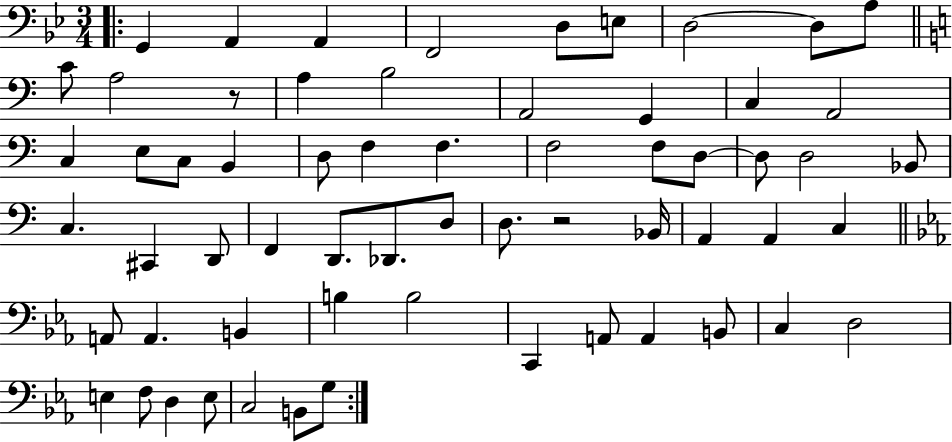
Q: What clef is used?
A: bass